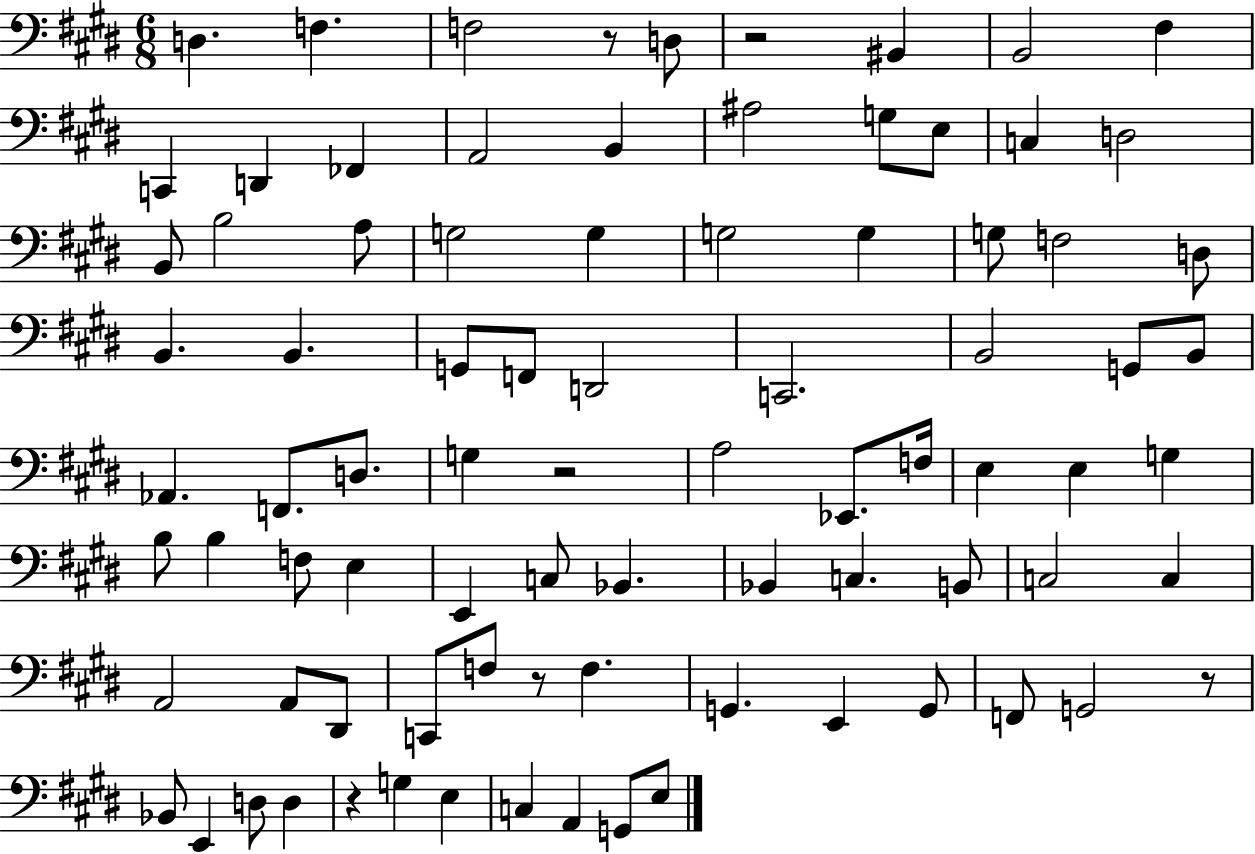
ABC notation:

X:1
T:
M:6/8
L:1/8
K:E clef=bass
=D,3 =F,3 | =F,4 z =D, | z4 ^B,,2 | B,,4 F,2 |
=C,,2 =D,,2 _F,,2 | A,,4 B,,2 | ^A,4 =G, E, | =C,2 =D,4 |
B,, B,4 A, | =G,4 =G,2 | =G,4 =G,2 | =G, =F,4 =D, |
B,,3 B,,3 | =G,, =F,, =D,,4 | =C,,6 | B,,4 =G,, B,, |
_A,,3 =F,,3/2 =D,3/2 | =G,2 z4 | A,4 _E,,3/2 =F,/2 | E,2 E,2 =G,2 |
B, B,2 =F, E,2 | E,,2 =C, _B,,3 | _B,,2 =C,3 =B,, | =C,4 =C,2 |
A,,4 A,, D,, | =C,, =F, z =F,3 | =G,,3 E,,2 =G,, | =F,, =G,,4 z |
_B,, E,,2 =D, =D,2 | z2 =G,2 E,2 | =C,2 A,,2 =G,, E, |]